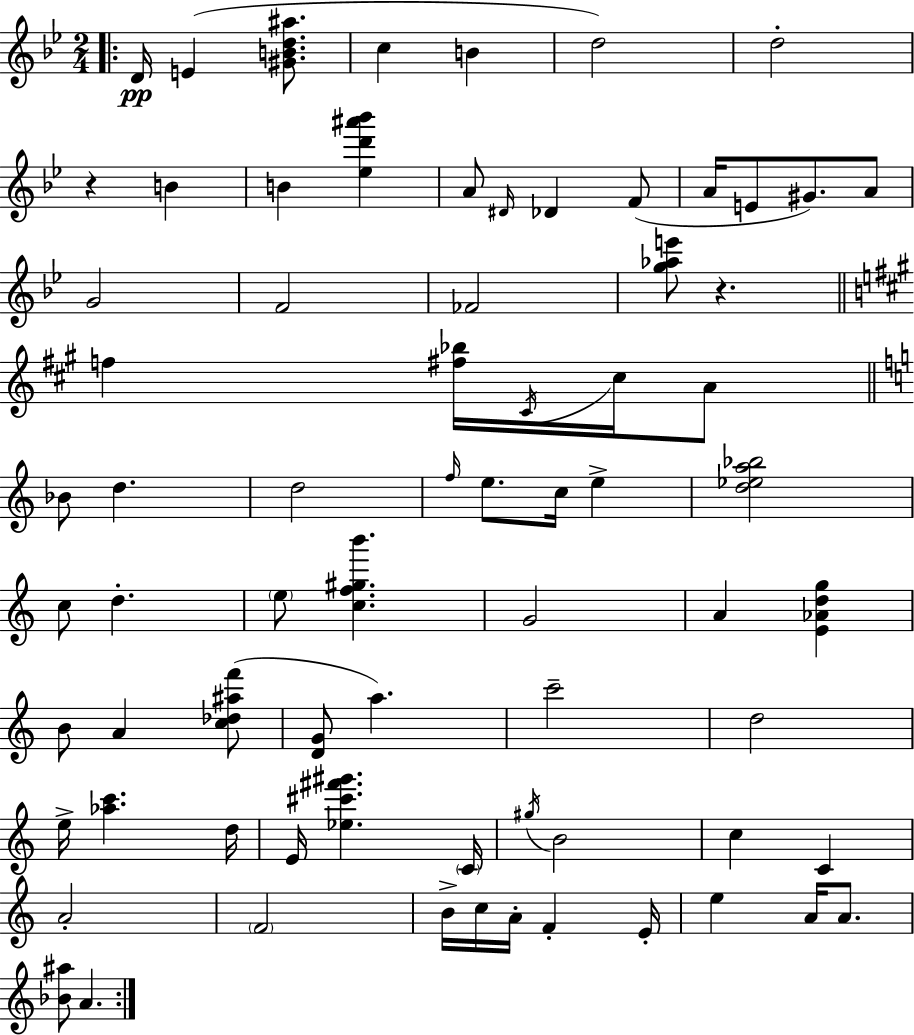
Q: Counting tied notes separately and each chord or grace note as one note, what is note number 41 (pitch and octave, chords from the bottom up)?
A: A4